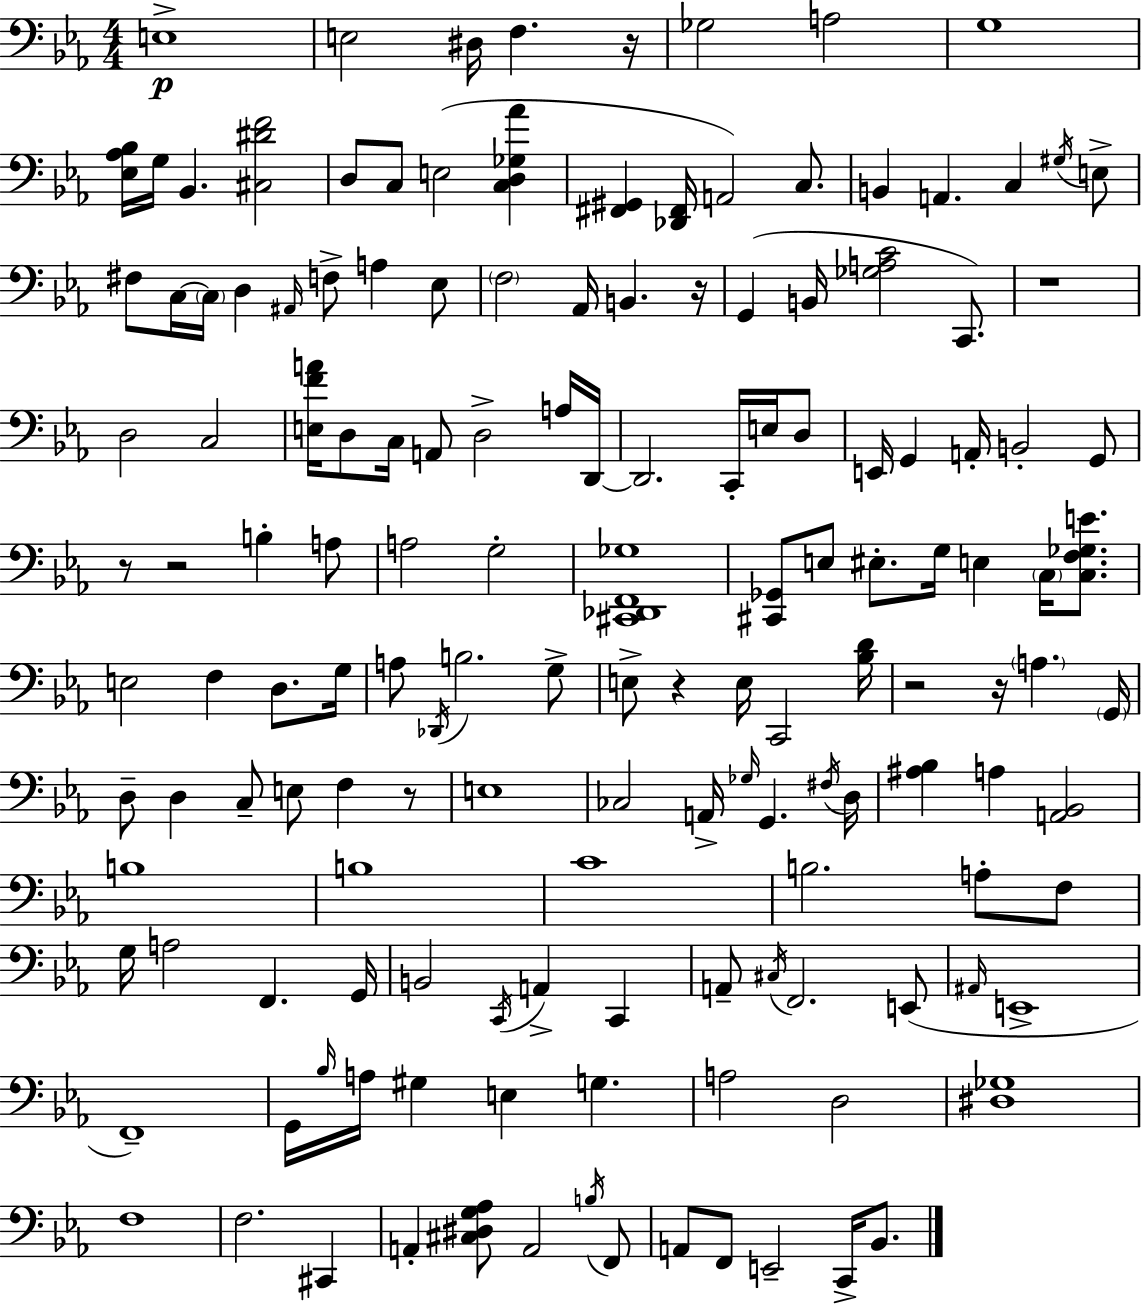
E3/w E3/h D#3/s F3/q. R/s Gb3/h A3/h G3/w [Eb3,Ab3,Bb3]/s G3/s Bb2/q. [C#3,D#4,F4]/h D3/e C3/e E3/h [C3,D3,Gb3,Ab4]/q [F#2,G#2]/q [Db2,F#2]/s A2/h C3/e. B2/q A2/q. C3/q {G#3/s} E3/e F#3/e C3/s C3/s D3/q {A#2/s} F3/e A3/q Eb3/e F3/h Ab2/s B2/q. R/s G2/q B2/s [Gb3,A3,C4]/h C2/e. R/w D3/h C3/h [E3,F4,A4]/s D3/e C3/s A2/e D3/h A3/s D2/s D2/h. C2/s E3/s D3/e E2/s G2/q A2/s B2/h G2/e R/e R/h B3/q A3/e A3/h G3/h [C#2,Db2,F2,Gb3]/w [C#2,Gb2]/e E3/e E#3/e. G3/s E3/q C3/s [C3,F3,Gb3,E4]/e. E3/h F3/q D3/e. G3/s A3/e {Db2/s} B3/h. G3/e E3/e R/q E3/s C2/h [Bb3,D4]/s R/h R/s A3/q. G2/s D3/e D3/q C3/e E3/e F3/q R/e E3/w Cb3/h A2/s {Gb3/s} G2/q. {F#3/s} D3/s [A#3,Bb3]/q A3/q [A2,Bb2]/h B3/w B3/w C4/w B3/h. A3/e F3/e G3/s A3/h F2/q. G2/s B2/h {C2/s} A2/q C2/q A2/e {C#3/s} F2/h. E2/e {A#2/s} E2/w F2/w G2/s {Bb3/s} A3/s G#3/q E3/q G3/q. A3/h D3/h [D#3,Gb3]/w F3/w F3/h. C#2/q A2/q [C#3,D#3,G3,Ab3]/e A2/h {B3/s} F2/e A2/e F2/e E2/h C2/s Bb2/e.